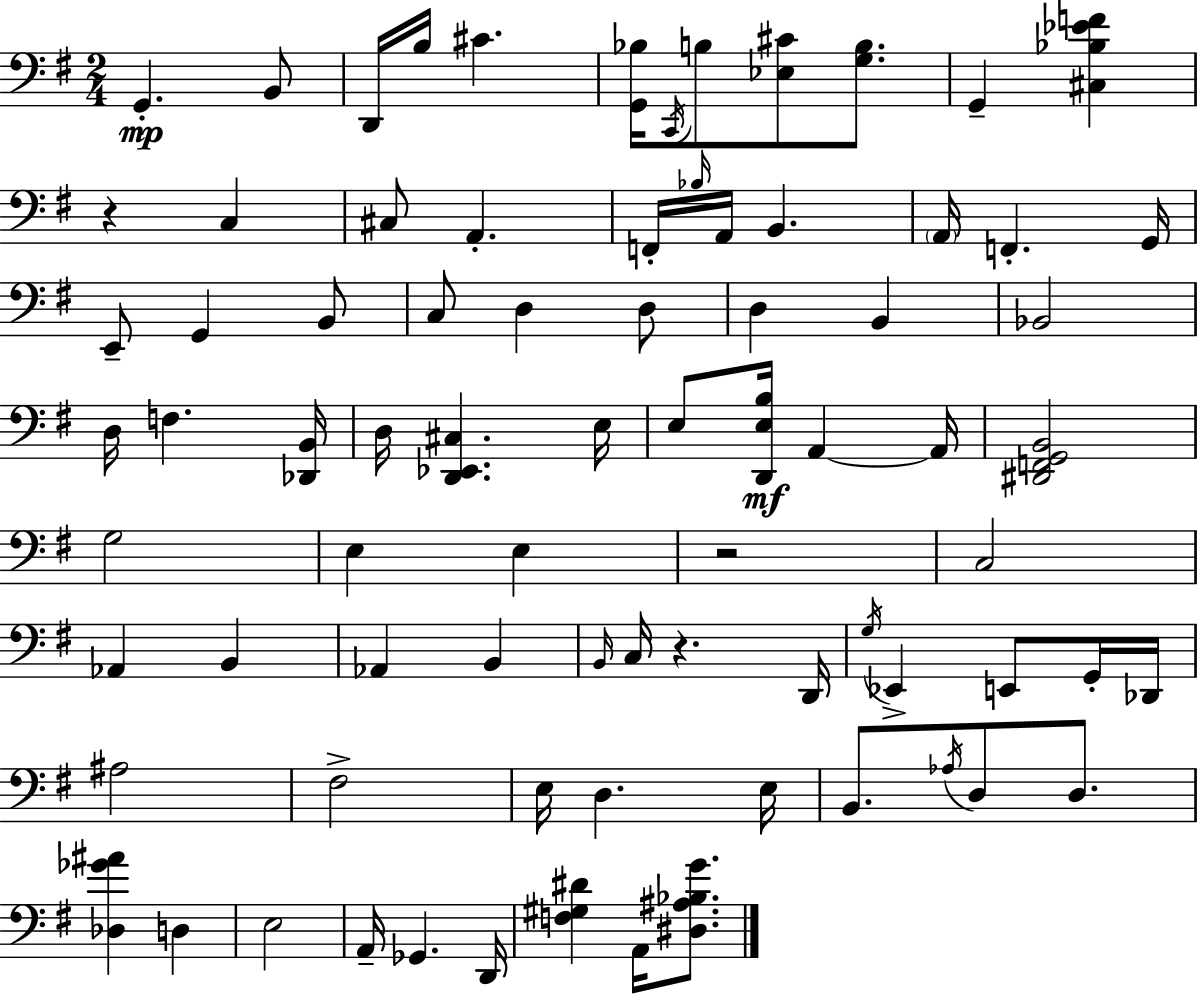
X:1
T:
M:2/4
L:1/8
K:G clef=bass
!mp!.G,,3 B,, | D,,/2 B,/2 ^C3 | [G,,_B,]/2 {/C,,/2} =B, [_E,^C] [G,=B,]3/2 | !tenuto!G,,2 [^C,_B,_E=F]2 |
z2 C,2 | ^C, .A,,3 | .=F,,/2 {_B,/2} A,,/2 =B,,3 | A,,/2 .=F,,3 G,,/2 |
!tenuto!E,, G,,2 B,, | C, D,2 D, | D,2 B,,2 | _B,,4 |
D,/2 =F,3 [_D,,B,,]/2 | D,/2 [D,,_E,,^C,]3 =E,/2 | E, !mf![D,,E,B,]/2 A,,2- A,,/2 | [^D,,=F,,G,,B,,]4 |
G,4 | E,2 E,2 | z4 | C,4 |
_A,,2 B,,2 | _A,,2 B,,2 | {B,,/2} C,/2 z3 D,,/2 | {/G,/2} !accent!_E,,2 =E,, .G,,/2 _D,,/2 |
^A,4 | !accent!F,4 | E,/2 D,3 E,/2 | B,,3/2 {/_A,/2} D, D,3/2 |
[_D,_G^A]2 =D,2 | E,4 | !tenuto!A,,/2 _G,,3 D,,/2 | [=F,^G,^D]2 A,,/2 [^D,^A,_B,=G]3/2 |]